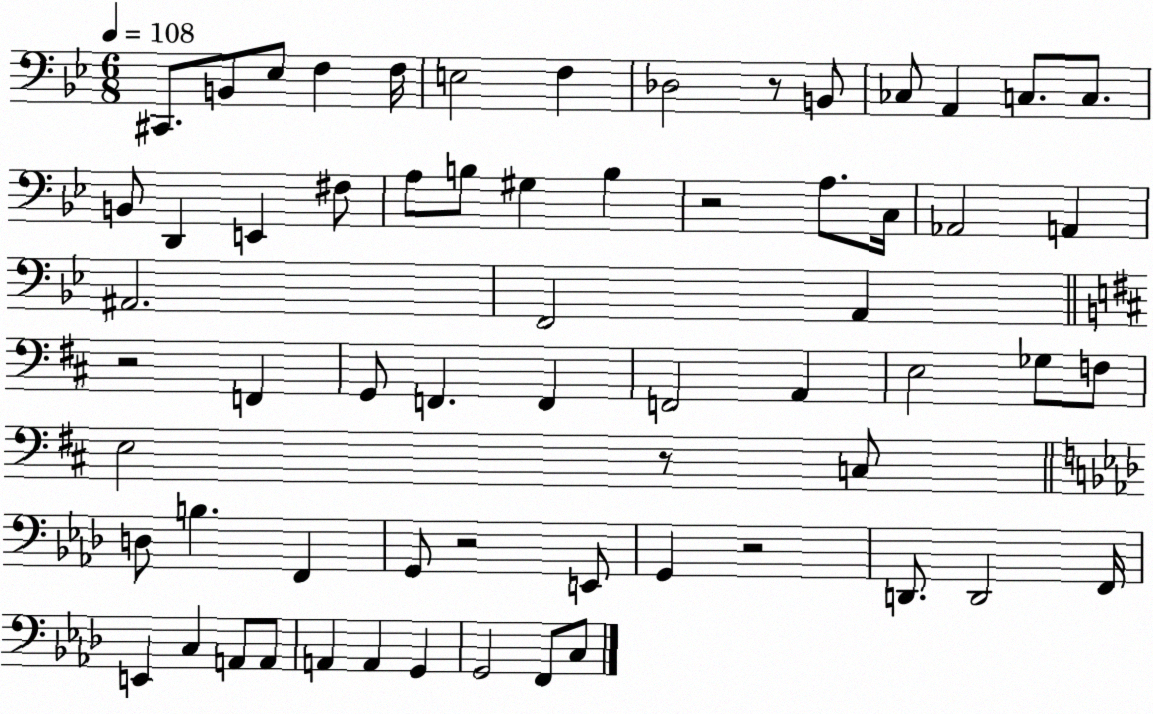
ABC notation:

X:1
T:
M:6/8
L:1/8
Q:1/4=108
K:Bb clef=bass
^C,,3/2 =B,, E, F,2 F,/2 | =E,4 F,2 | _D,4 z =B,, | _C, A,,2 =C,3/2 =C,3/2 |
=B,, D,,2 =E,,2 ^F, | A, =B, ^G,2 =B,2 | z4 A,3/2 C,/2 | _A,,4 =A,,2 |
^A,,6 | F,,4 A,,2 ||
K:D clef=bass
z4 =F,,2 | G,, =F,,3 =F,,2 | =F,,4 A,,2 | E,4 _G, =F, |
E,4 z =C, ||
K:Fm clef=bass
=D, =B,3 F,,2 | G,, z4 =E,, | G,,2 z4 | =D,,3/2 =D,,4 F,,/2 |
=E,,2 C,2 =A,, =A,, | =A,,2 =A,,2 G,,2 | G,,4 F,, C, |]